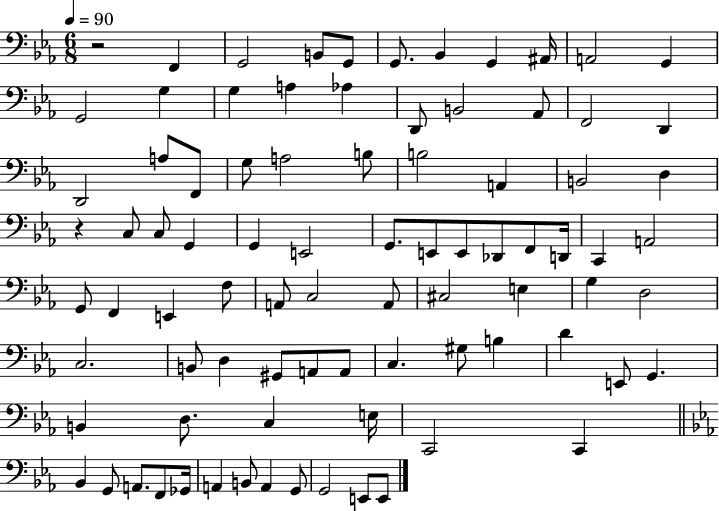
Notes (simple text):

R/h F2/q G2/h B2/e G2/e G2/e. Bb2/q G2/q A#2/s A2/h G2/q G2/h G3/q G3/q A3/q Ab3/q D2/e B2/h Ab2/e F2/h D2/q D2/h A3/e F2/e G3/e A3/h B3/e B3/h A2/q B2/h D3/q R/q C3/e C3/e G2/q G2/q E2/h G2/e. E2/e E2/e Db2/e F2/e D2/s C2/q A2/h G2/e F2/q E2/q F3/e A2/e C3/h A2/e C#3/h E3/q G3/q D3/h C3/h. B2/e D3/q G#2/e A2/e A2/e C3/q. G#3/e B3/q D4/q E2/e G2/q. B2/q D3/e. C3/q E3/s C2/h C2/q Bb2/q G2/e A2/e. F2/e Gb2/s A2/q B2/e A2/q G2/e G2/h E2/e E2/e